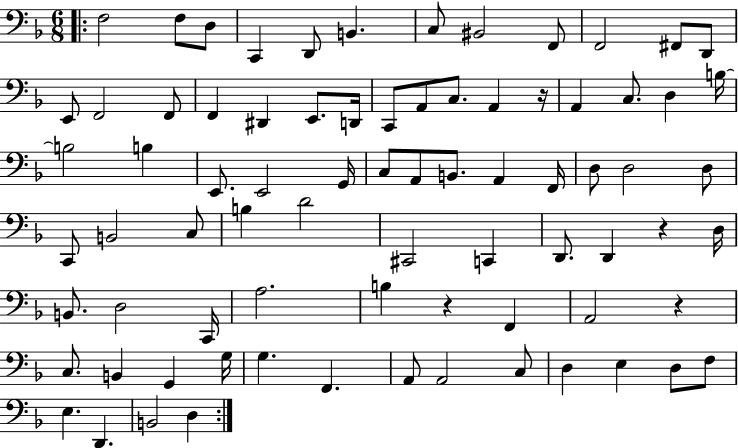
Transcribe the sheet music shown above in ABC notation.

X:1
T:
M:6/8
L:1/8
K:F clef=bass
|: F,4 F, D, | C,,2 D,, =B,,3 | C, ^B,,4 F,, | F,,4 ^F,, D,, |
E,, F,,4 F,, | F,,2 ^D,,2 E,,3/2 =D,,/2 | C,, A,, C,3/2 A,,2 z/2 | A,,2 C,3/2 D,2 =B,/2- |
=B,4 =B,2 | E,,3/2 E,,4 G,,/2 | C, A,, =B,,3/2 A,,2 F,,/2 | D, D,4 D, |
C,, =B,,4 C, | =B,2 D4 | ^C,,4 =C,,2 | D,,3/2 D,,2 z2 D,/2 |
=B,,3/2 D,4 C,,/2 | A,6 | =B,2 z2 F,,2 | A,,4 z2 |
C,3/2 =B,,2 G,,2 G,/2 | G,3 F,,3 | A,, A,,4 C, | D,2 E,2 D, F, |
E,3 D,,3 | =B,,4 D,2 :|